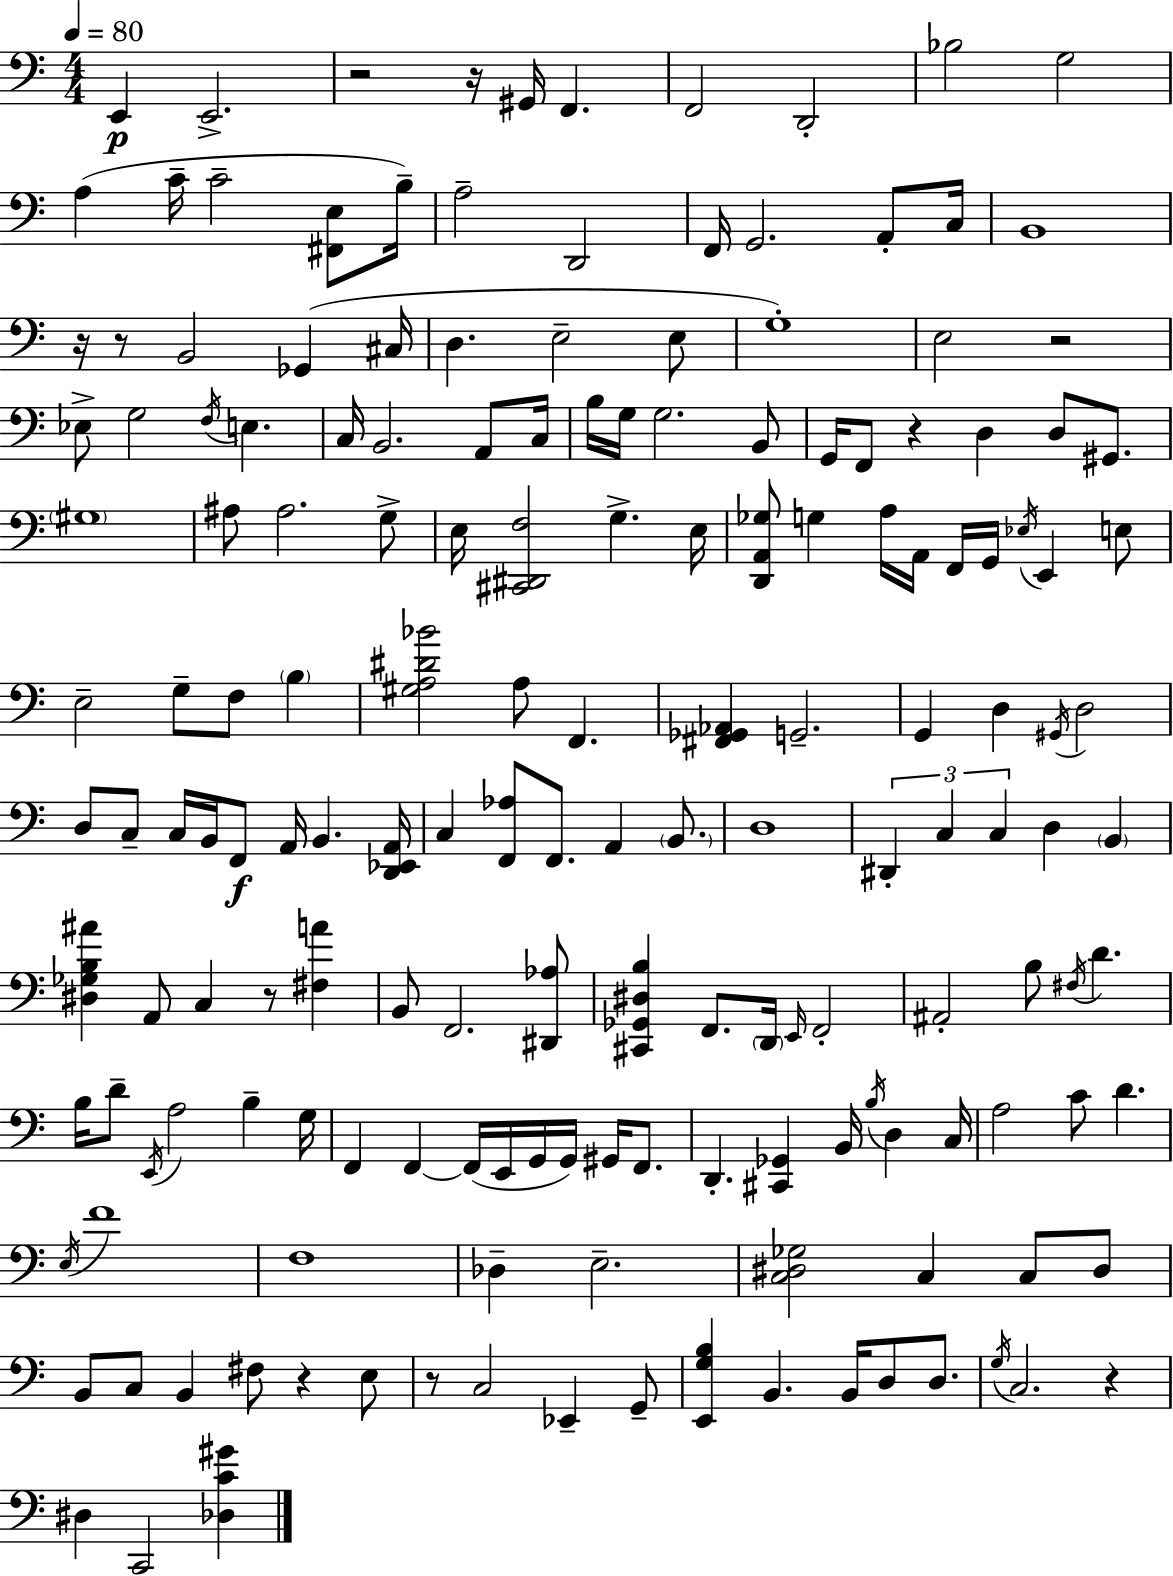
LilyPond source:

{
  \clef bass
  \numericTimeSignature
  \time 4/4
  \key c \major
  \tempo 4 = 80
  e,4\p e,2.-> | r2 r16 gis,16 f,4. | f,2 d,2-. | bes2 g2 | \break a4( c'16-- c'2-- <fis, e>8 b16--) | a2-- d,2 | f,16 g,2. a,8-. c16 | b,1 | \break r16 r8 b,2 ges,4( cis16 | d4. e2-- e8 | g1-.) | e2 r2 | \break ees8-> g2 \acciaccatura { f16 } e4. | c16 b,2. a,8 c16 | b16 g16 g2. b,8 | g,16 f,8 r4 d4 d8 gis,8. | \break \parenthesize gis1 | ais8 ais2. g8-> | e16 <cis, dis, f>2 g4.-> e16 | <d, a, ges>8 g4 a16 a,16 f,16 g,16 \acciaccatura { ees16 } e,4 e8 | \break e2-- g8-- f8 \parenthesize b4 | <gis a dis' bes'>2 a8 f,4. | <fis, ges, aes,>4 g,2.-- | g,4 d4 \acciaccatura { gis,16 } d2 | \break d8 c8-- c16 b,16 f,8\f a,16 b,4. <d, ees, a,>16 | c4 <f, aes>8 f,8. a,4 \parenthesize b,8. | d1 | \tuplet 3/2 { dis,4-. c4 c4 } d4 \parenthesize b,4 | \break <dis ges b ais'>4 a,8 c4 r8 <fis a'>4 | b,8 f,2. <dis, aes>8 | <cis, ges, dis b>4 f,8. \parenthesize d,16 \grace { e,16 } f,2-. | ais,2-. b8 \acciaccatura { fis16 } d'4. | \break b16 d'8-- \acciaccatura { e,16 } a2 b4-- g16 | f,4 f,4~ f,16( e,16 g,16 g,16) gis,16 f,8. | d,4.-. <cis, ges,>4 b,16 \acciaccatura { b16 } d4 c16 | a2 c'8 d'4. | \break \acciaccatura { e16 } f'1 | f1 | des4-- e2.-- | <c dis ges>2 c4 c8 dis8 | \break b,8 c8 b,4 fis8 r4 e8 | r8 c2 ees,4-- g,8-- | <e, g b>4 b,4. b,16 d8 d8. | \acciaccatura { g16 } c2. r4 | \break dis4 c,2 <des c' gis'>4 | \bar "|."
}